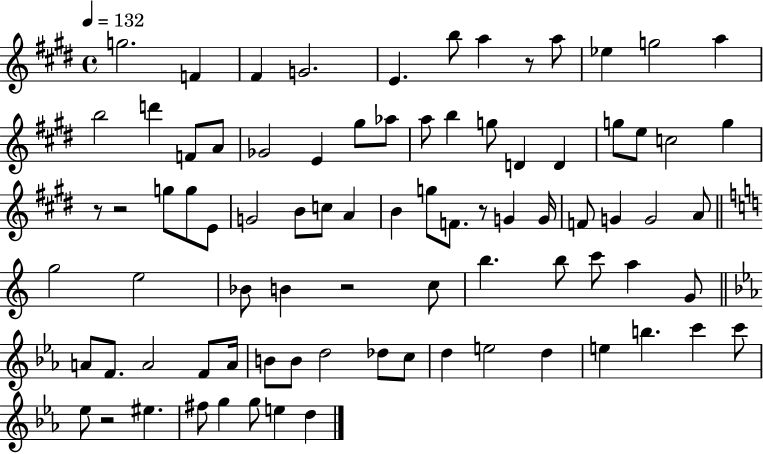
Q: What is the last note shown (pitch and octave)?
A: D5